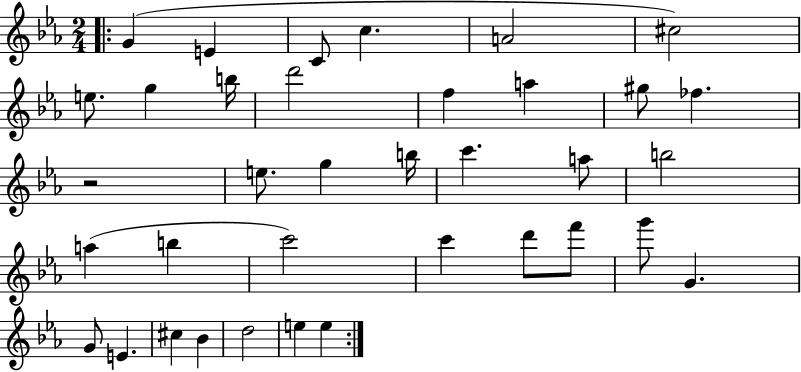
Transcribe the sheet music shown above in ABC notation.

X:1
T:
M:2/4
L:1/8
K:Eb
|: (G2 =E2 | C c3 | =A4 | ^c4) |
=e3/2 g2 =b/2 | d'4 | f2 =a2 | ^g _f3 |
z4 | =e3/2 g2 =b/2 | c'3 =a | =b4 |
(=a2 =b2 | c'4) | c'2 d' f' | g' G3 |
G =E3 | ^c2 B2 | d4 | =e2 =e2 :|